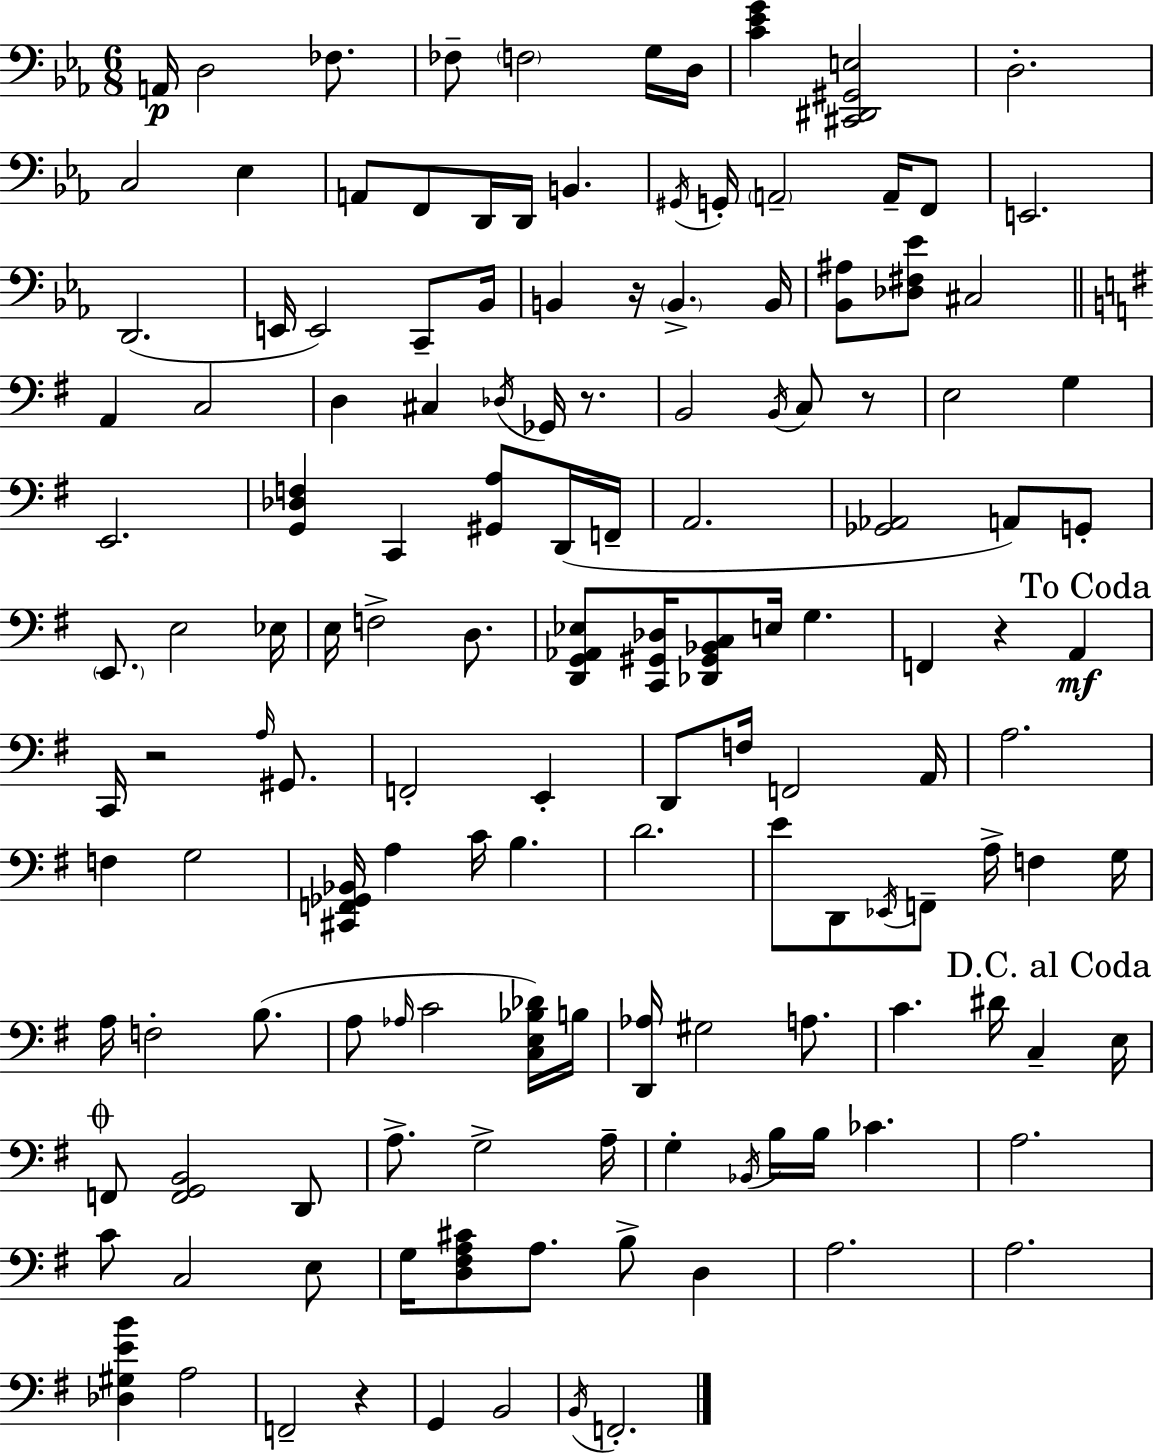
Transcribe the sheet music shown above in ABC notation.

X:1
T:
M:6/8
L:1/8
K:Eb clef=bass
!p!=A,,/2 D,4 _F,3/2 | !tenuto!_F, =F,4 G,/2 D,/2 | [CEG]2 [^C,,^D,,^G,,=E,]4 | .D,6 |
C,4 E,2 | =A,, F,, D,,/2 D,,/2 =B,,3 | {/^G,,/2} .=G,,/2 !tenuto!=A,,4 !tenuto!=A,,/2 F,, | =E,,6 |
(D,,6 | =E,,/2 =E,,4) !tenuto!C,, B,,/2 | =B,,2 z/2 !accent!=B,,3 =B,,/2 | [B,,^A,] [_D,^F,E] ^C,4 ||
K:Em clef=bass
A,,2 C,4 | D,2 ^C,2 {/_D,/2} _G,,/2 z3/2 | B,,4 {/B,,/2} C, z | E,4 G,2 |
E,,6 | [G,,_D,=F,]2 C,,2 [^G,,A,] (=D,,/2 !tenuto!=F,,/2 | A,,6 | [_G,,_A,,]4 =A,,) .=G,, |
E,,3/2 E,4 _E,/2 | E,/2 !accent!=F,4 D,3/2 | [D,,G,,_A,,_E,] [C,,^G,,_D,]/2 [_D,,^G,,_B,,C,] =E,/2 =G,3 | =F,,2 z2 !mf!A,,2 "^To Coda"|
C,,/2 z4 {A,/2} ^G,,3/2 | .=F,,4 .E,,2 | D,, =F,/2 =F,,4 A,,/2 | A,6 |
=F,2 G,4 | [^C,,=F,,_G,,_B,,]/2 A,2 =C/2 =B,3 | D6 | E D,, {/_E,,/2} !tenuto!=F,, !accent!A,/2 =F,2 G,/2 |
A,/2 .=F,4 (B,3/2 | A, {_A,/2} C4 [C,E,_B,_D]/2) =B,/2 | [D,,_A,]/2 ^G,4 =A,3/2 | C3 ^D/2 !tenuto!C,2 E,/2 "^D.C. al Coda"|
!coda!=F,, [=F,,G,,B,,]4 D,, | !accent!A,3/2 !accent!G,4 !tenuto!A,/2 | .G,2 {/_B,,/2} =B,/2 =B,/2 _C3 | A,6 |
C C,4 E, | G,/2 [D,F,A,^C] A,3/2 !accent!B, D,2 | A,6 | A,6 |
[_D,^G,EB]2 A,4 | !tenuto!=F,,4 z2 | G,,2 B,,4 | {/B,,/2} .=F,,6 |]